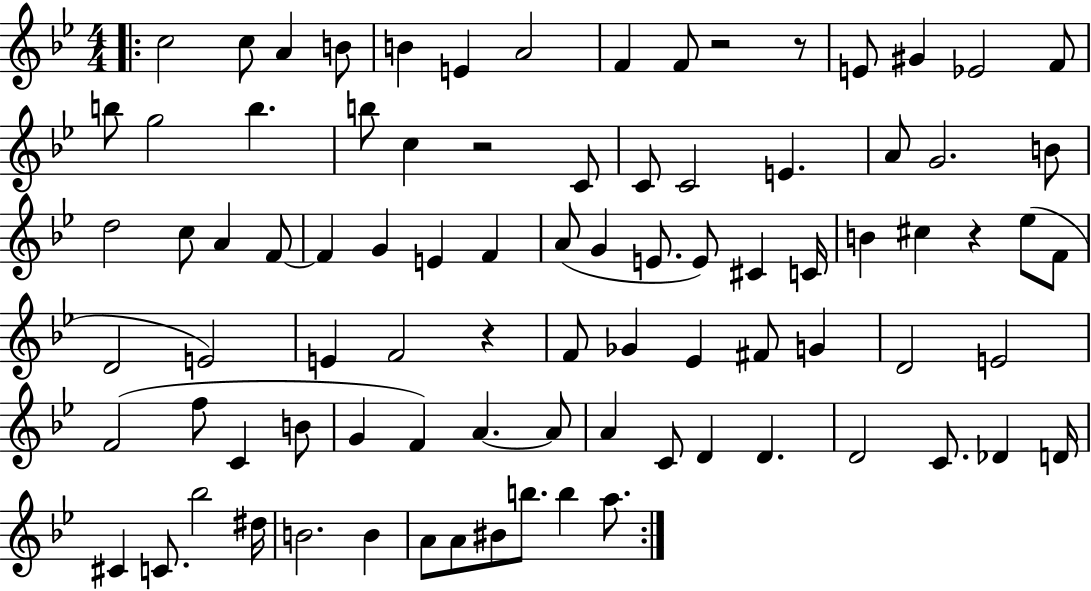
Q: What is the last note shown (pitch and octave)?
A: A5